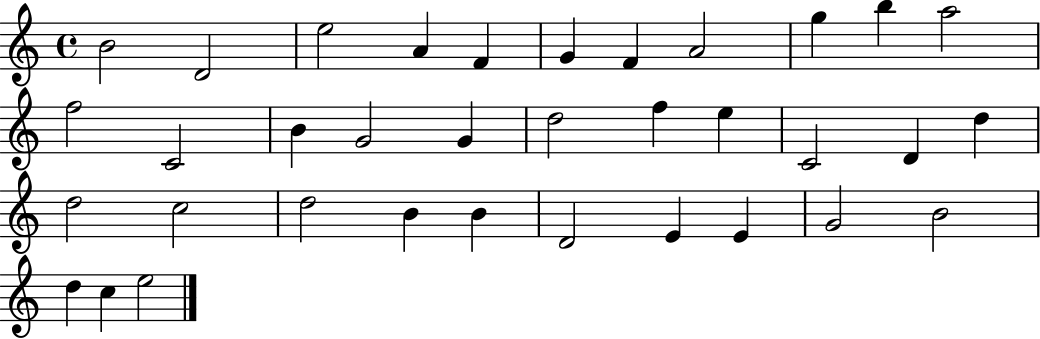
B4/h D4/h E5/h A4/q F4/q G4/q F4/q A4/h G5/q B5/q A5/h F5/h C4/h B4/q G4/h G4/q D5/h F5/q E5/q C4/h D4/q D5/q D5/h C5/h D5/h B4/q B4/q D4/h E4/q E4/q G4/h B4/h D5/q C5/q E5/h